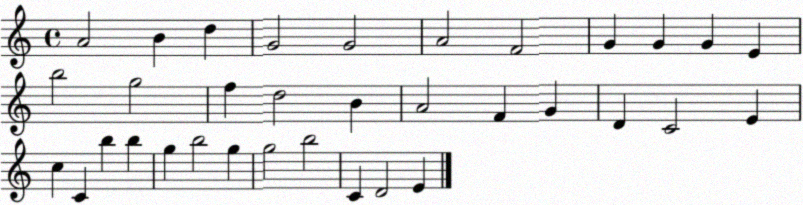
X:1
T:
M:C
L:1/8
K:C
A4 B2 d2 | G4 G4 | A4 F4 | G2 G2 G2 E2 |
b4 g4 | f2 d4 B2 | A4 F2 G2 | D2 C4 E2 |
c2 C2 b2 b2 | g2 b4 g2 | g4 b4 | C2 D4 E2 |]